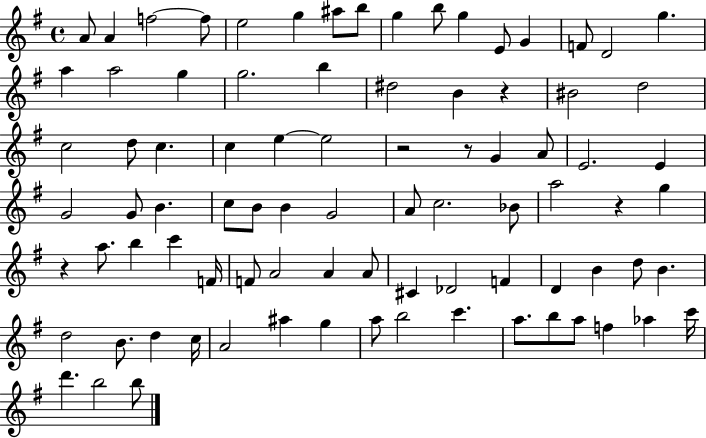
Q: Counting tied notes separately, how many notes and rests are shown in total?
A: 86